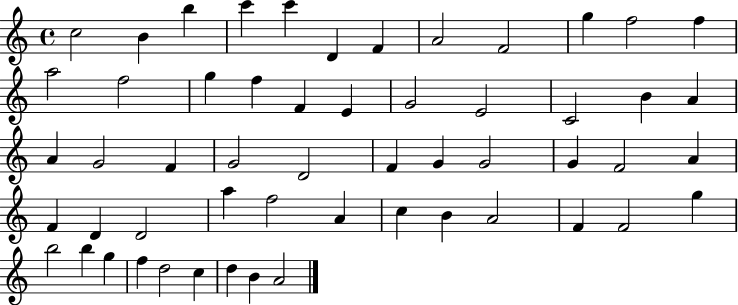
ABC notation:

X:1
T:
M:C
L:1/8
K:C
c4 B2 b2 | c'2 c'2 D2 F2 | A4 F4 | g2 f4 f2 |
a4 f4 | g2 f2 F2 E2 | G4 E4 | C4 B2 A2 |
A2 G4 F2 | G4 D4 | F2 G2 G4 | G2 F4 A2 |
F2 D2 D4 | a2 f4 A2 | c2 B2 A4 | F2 F4 g2 |
b4 b2 g2 | f2 d4 c2 | d2 B2 A4 |]